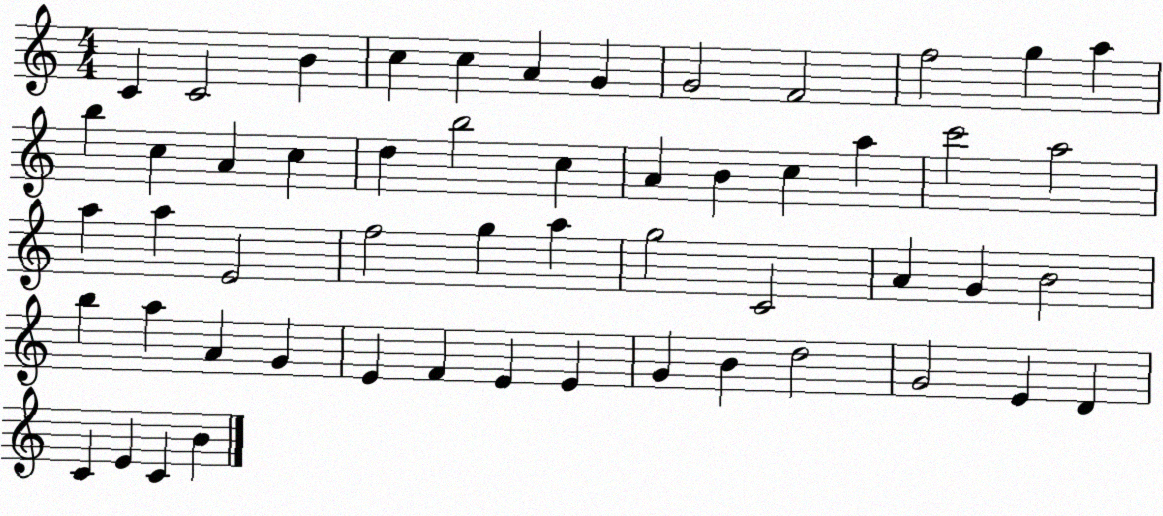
X:1
T:
M:4/4
L:1/8
K:C
C2 C4 B2 | c2 c2 A2 G2 | G4 F4 | f4 g2 a2 |
b2 c2 A2 c2 | d2 b4 c2 | A2 B2 c2 a2 | c'4 a4 |
a2 a2 E4 | f4 g2 a2 | g4 C4 | A2 G2 B4 |
b2 a2 A2 G2 | E2 F2 E2 E2 | G2 B2 d4 | G4 E2 D2 |
C2 E2 C2 B2 |]